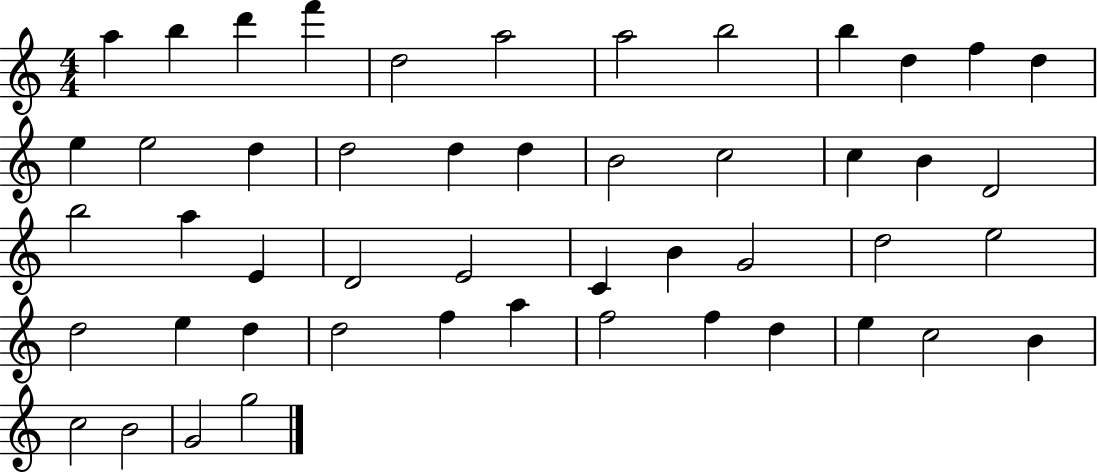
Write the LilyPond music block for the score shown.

{
  \clef treble
  \numericTimeSignature
  \time 4/4
  \key c \major
  a''4 b''4 d'''4 f'''4 | d''2 a''2 | a''2 b''2 | b''4 d''4 f''4 d''4 | \break e''4 e''2 d''4 | d''2 d''4 d''4 | b'2 c''2 | c''4 b'4 d'2 | \break b''2 a''4 e'4 | d'2 e'2 | c'4 b'4 g'2 | d''2 e''2 | \break d''2 e''4 d''4 | d''2 f''4 a''4 | f''2 f''4 d''4 | e''4 c''2 b'4 | \break c''2 b'2 | g'2 g''2 | \bar "|."
}